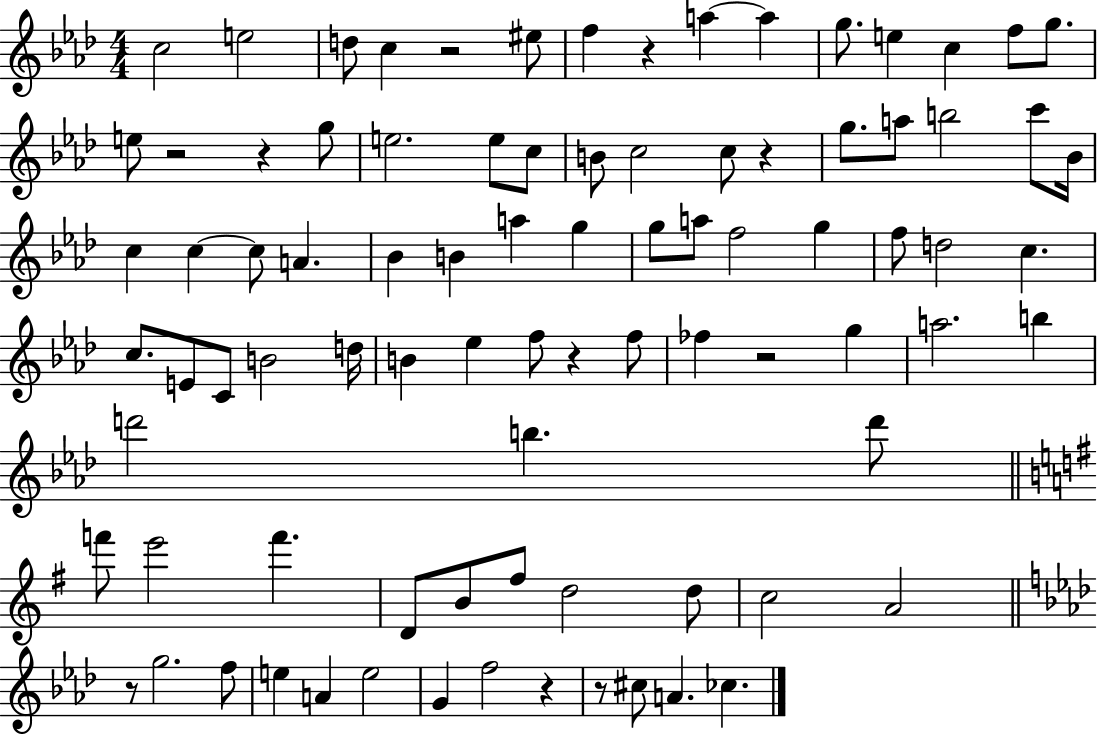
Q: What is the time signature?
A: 4/4